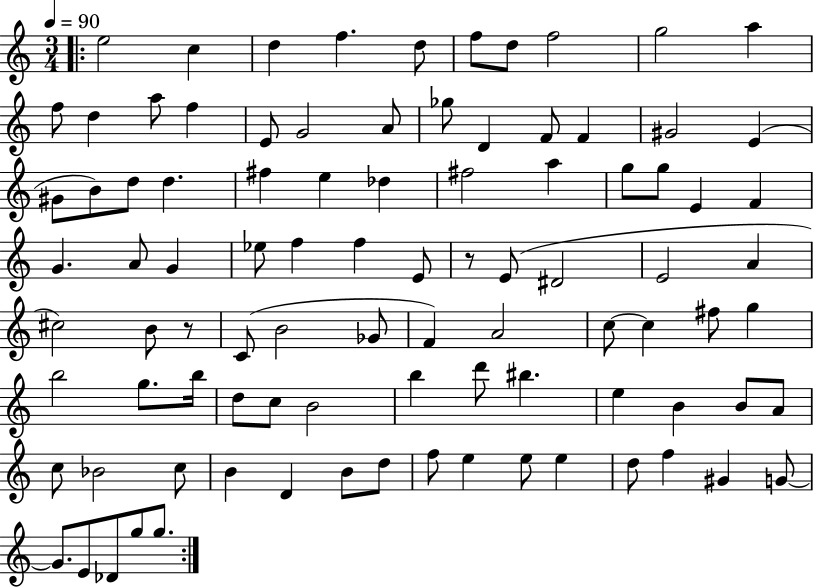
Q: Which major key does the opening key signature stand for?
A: C major